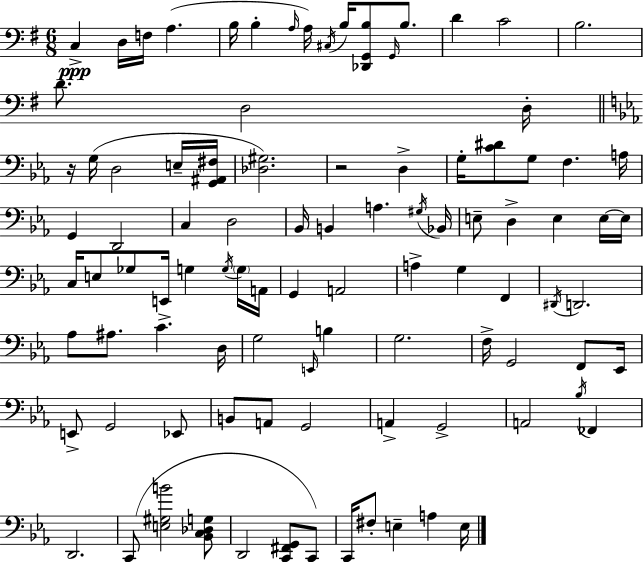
C3/q D3/s F3/s A3/q. B3/s B3/q {A3/s} A3/s {C#3/s} B3/s [Db2,G2,B3]/e {G2/s} B3/e. D4/q C4/h B3/h. D4/e. D3/h D3/s R/s G3/s D3/h E3/s [G2,A#2,F#3]/s [Db3,G#3]/h. R/h D3/q G3/s [C4,D#4]/e G3/e F3/q. A3/s G2/q D2/h C3/q D3/h Bb2/s B2/q A3/q. {G#3/s} Bb2/s E3/e D3/q E3/q E3/s E3/s C3/s E3/e Gb3/e E2/s G3/q {G3/s} G3/s A2/s G2/q A2/h A3/q G3/q F2/q {D#2/s} D2/h. Ab3/e A#3/e. C4/q. D3/s G3/h {E2/s} B3/q G3/h. F3/s G2/h F2/e Eb2/s E2/e G2/h Eb2/e B2/e A2/e G2/h A2/q G2/h A2/h {Bb3/s} Fb2/q D2/h. C2/e [E3,G#3,B4]/h [Bb2,C3,Db3,G3]/e D2/h [C2,F#2,G2]/e C2/e C2/s F#3/e E3/q A3/q E3/s